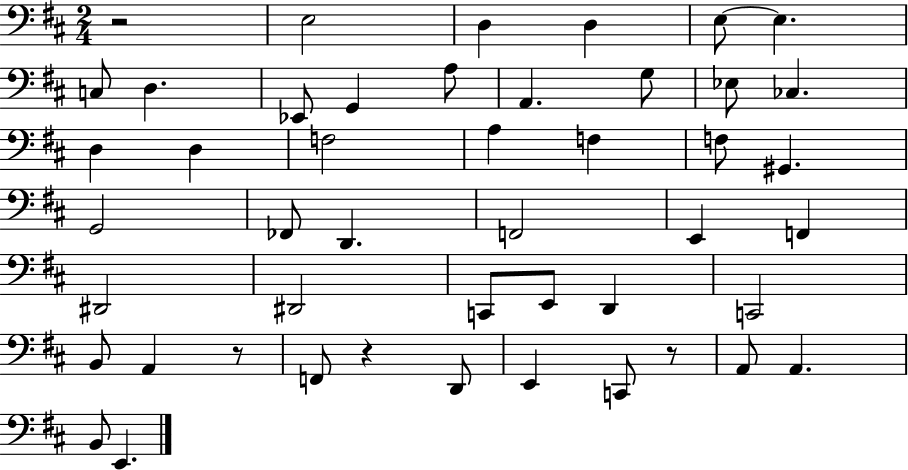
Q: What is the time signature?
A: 2/4